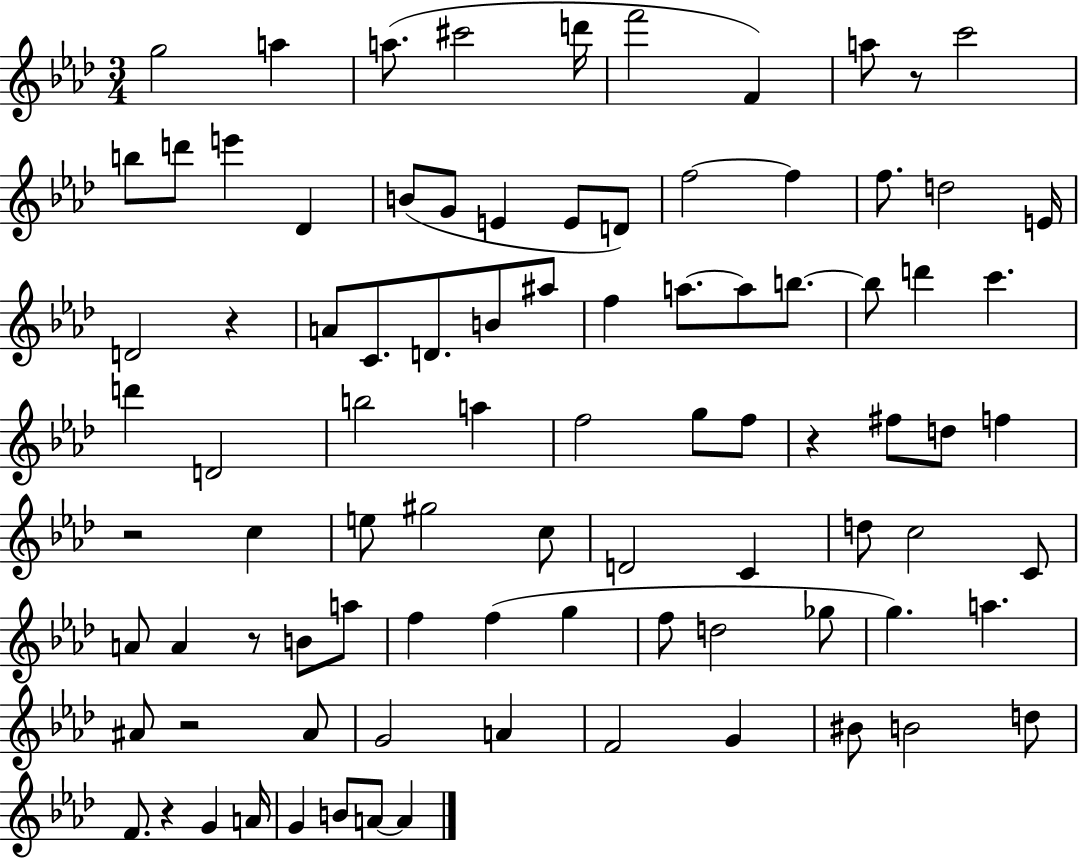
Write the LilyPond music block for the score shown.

{
  \clef treble
  \numericTimeSignature
  \time 3/4
  \key aes \major
  g''2 a''4 | a''8.( cis'''2 d'''16 | f'''2 f'4) | a''8 r8 c'''2 | \break b''8 d'''8 e'''4 des'4 | b'8( g'8 e'4 e'8 d'8) | f''2~ f''4 | f''8. d''2 e'16 | \break d'2 r4 | a'8 c'8. d'8. b'8 ais''8 | f''4 a''8.~ a''8 b''8.~ | b''8 d'''4 c'''4. | \break d'''4 d'2 | b''2 a''4 | f''2 g''8 f''8 | r4 fis''8 d''8 f''4 | \break r2 c''4 | e''8 gis''2 c''8 | d'2 c'4 | d''8 c''2 c'8 | \break a'8 a'4 r8 b'8 a''8 | f''4 f''4( g''4 | f''8 d''2 ges''8 | g''4.) a''4. | \break ais'8 r2 ais'8 | g'2 a'4 | f'2 g'4 | bis'8 b'2 d''8 | \break f'8. r4 g'4 a'16 | g'4 b'8 a'8~ a'4 | \bar "|."
}